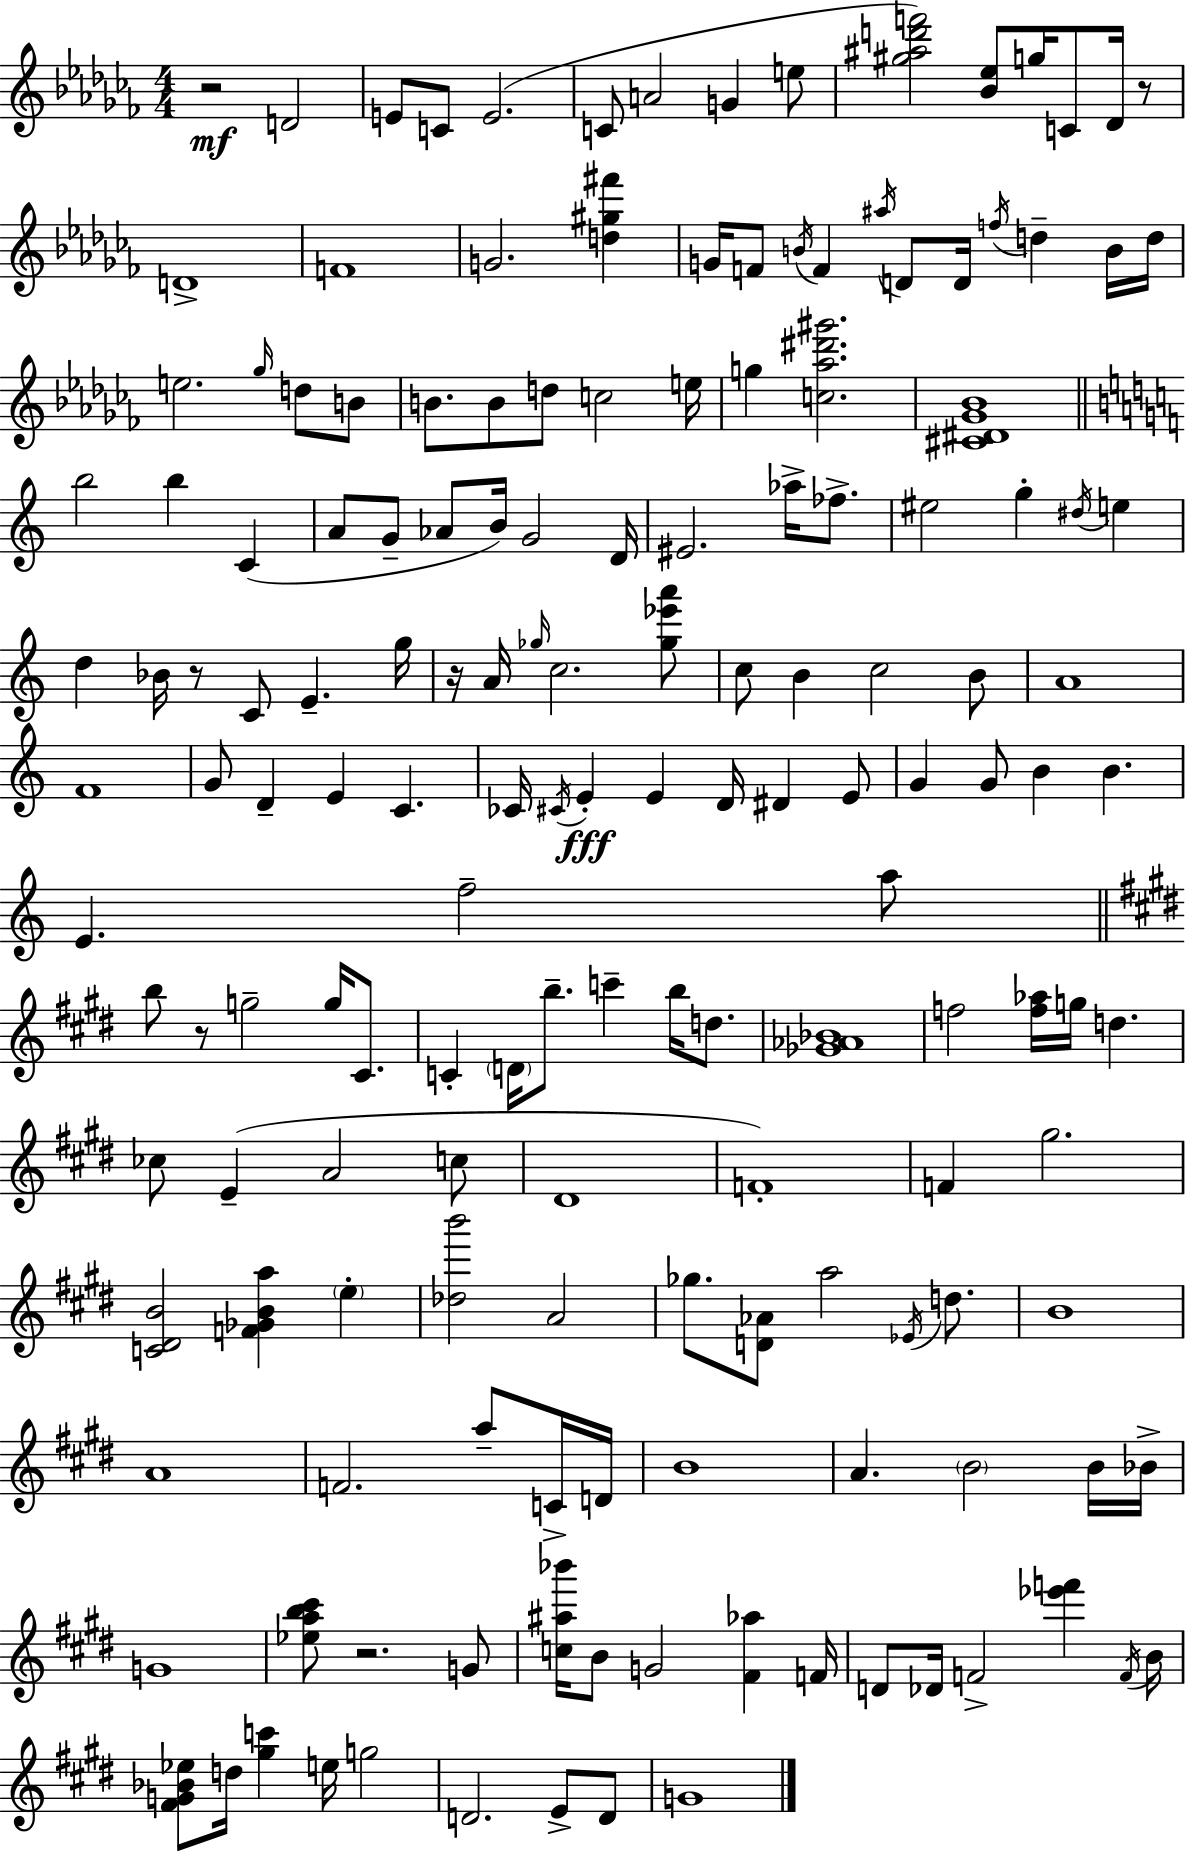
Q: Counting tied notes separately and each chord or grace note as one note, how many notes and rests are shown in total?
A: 162